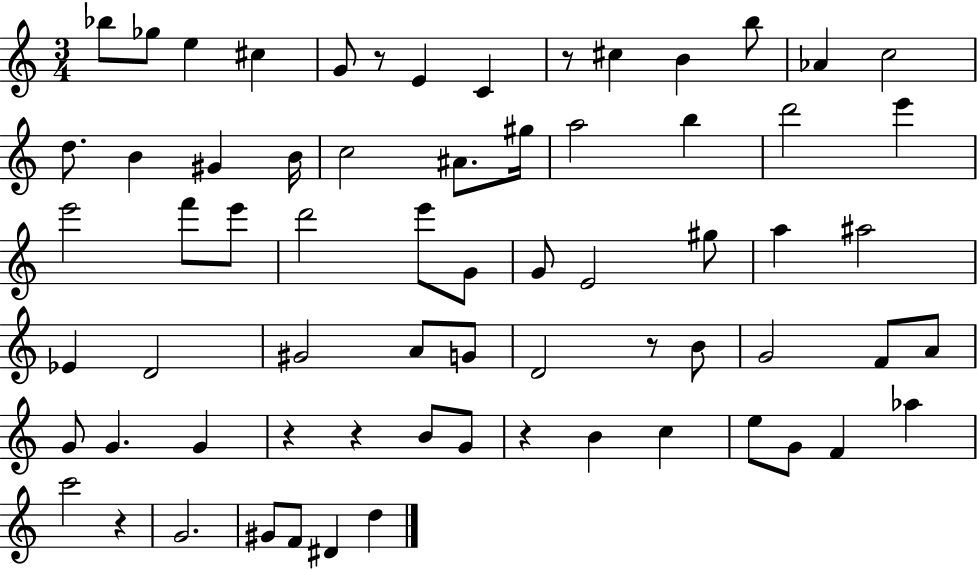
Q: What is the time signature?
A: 3/4